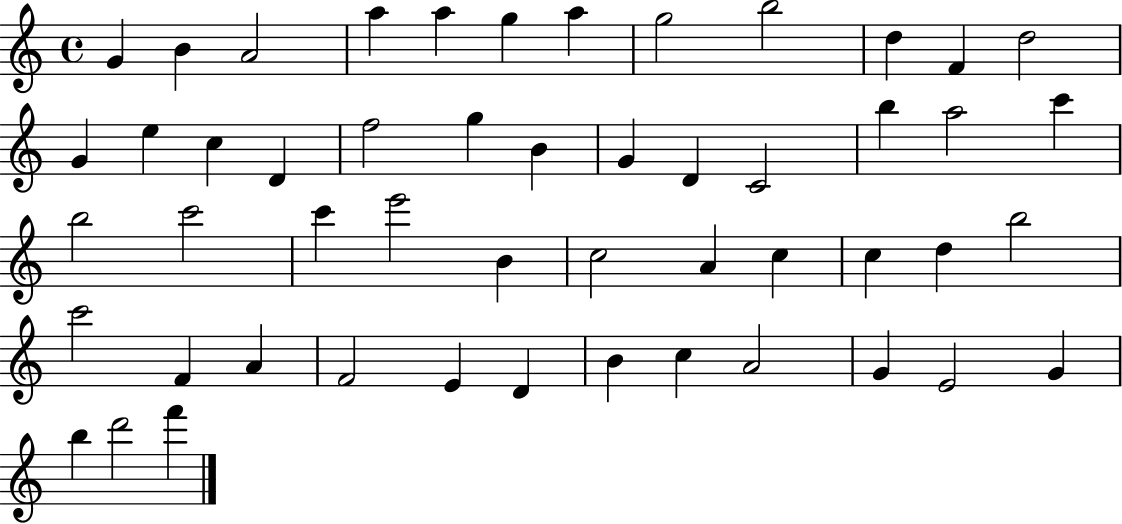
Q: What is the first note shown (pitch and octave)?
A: G4